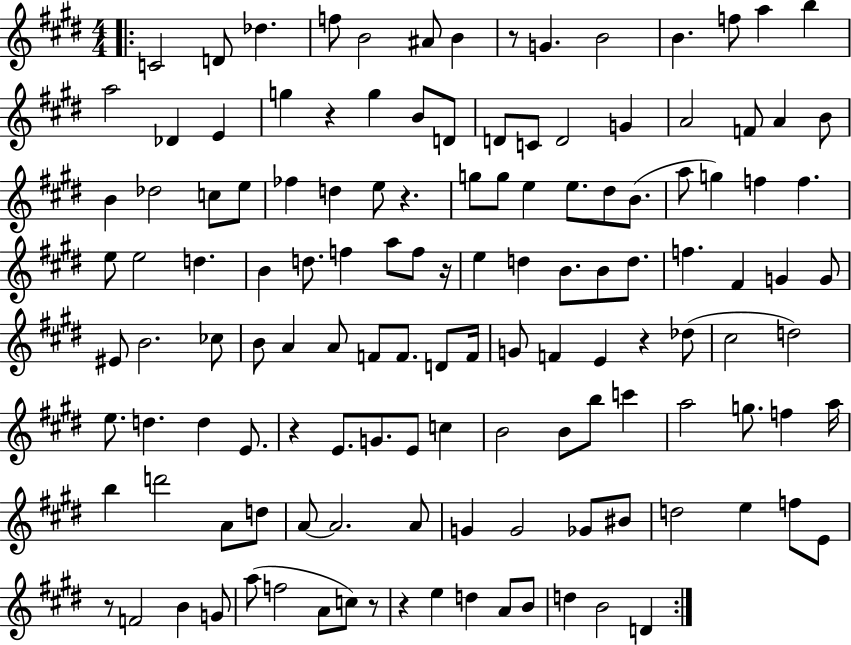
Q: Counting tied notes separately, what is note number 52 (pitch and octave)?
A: A5